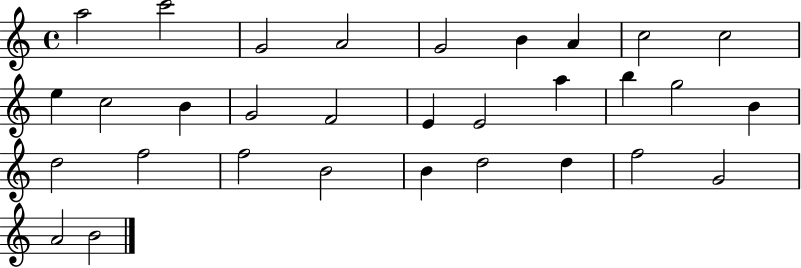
X:1
T:
M:C
L:1/8
K:C
a4 c'4 | G4 A4 | G4 B2 A2 | c4 c4 |
e2 c4 B2 | G4 F4 | E2 E4 a2 | b2 g4 B2 |
d4 f4 | f4 B4 | B2 d4 d2 | f4 G4 |
A4 B4 |]